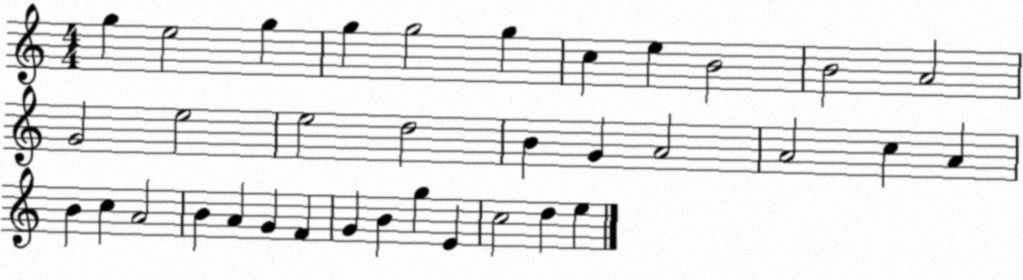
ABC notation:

X:1
T:
M:4/4
L:1/8
K:C
g2 e4 g2 | g2 g4 g2 | c2 e2 B4 | B4 A4 |
G4 e4 | e4 d4 | B2 G2 A4 | A4 c2 A2 |
B2 c2 A4 | B2 A2 G2 F2 | G2 B2 g2 E2 | c4 d2 e2 |]